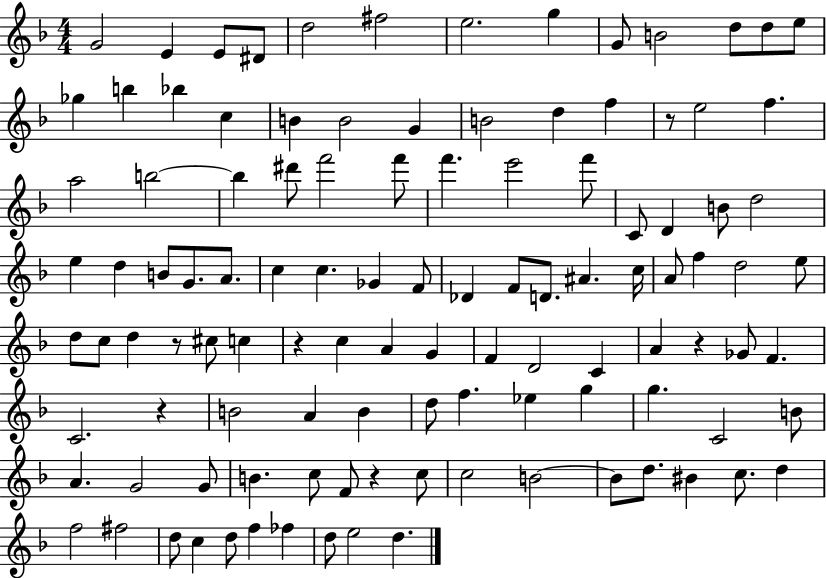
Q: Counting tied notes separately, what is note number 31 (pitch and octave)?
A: F6